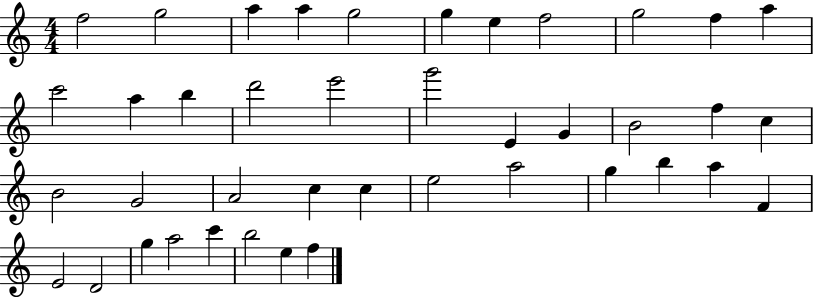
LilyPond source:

{
  \clef treble
  \numericTimeSignature
  \time 4/4
  \key c \major
  f''2 g''2 | a''4 a''4 g''2 | g''4 e''4 f''2 | g''2 f''4 a''4 | \break c'''2 a''4 b''4 | d'''2 e'''2 | g'''2 e'4 g'4 | b'2 f''4 c''4 | \break b'2 g'2 | a'2 c''4 c''4 | e''2 a''2 | g''4 b''4 a''4 f'4 | \break e'2 d'2 | g''4 a''2 c'''4 | b''2 e''4 f''4 | \bar "|."
}